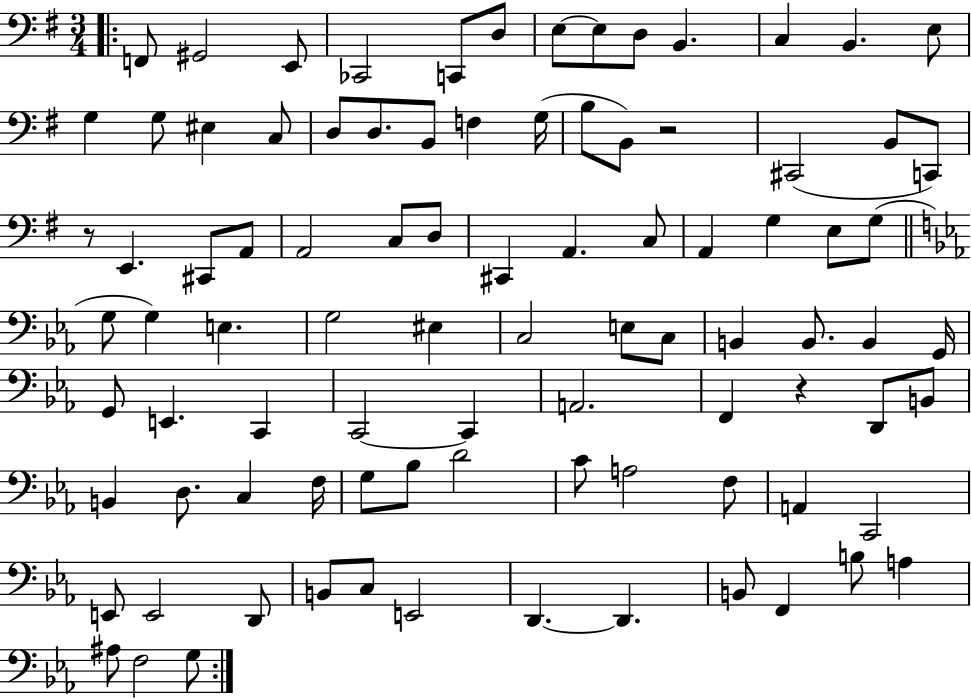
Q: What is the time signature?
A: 3/4